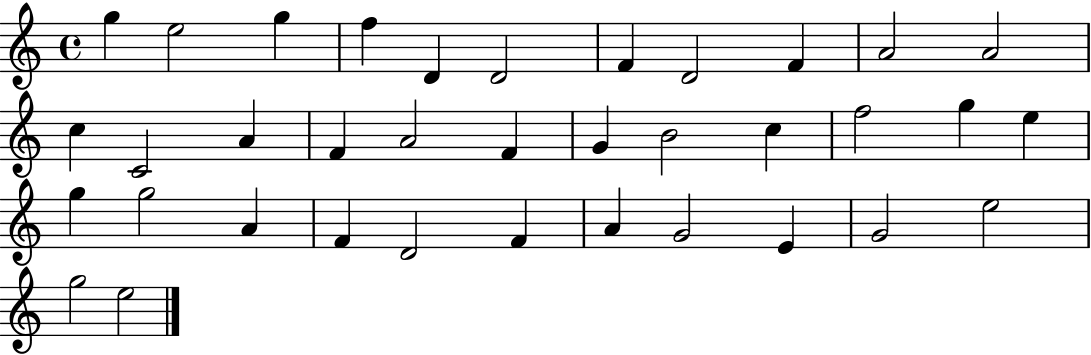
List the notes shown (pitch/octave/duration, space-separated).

G5/q E5/h G5/q F5/q D4/q D4/h F4/q D4/h F4/q A4/h A4/h C5/q C4/h A4/q F4/q A4/h F4/q G4/q B4/h C5/q F5/h G5/q E5/q G5/q G5/h A4/q F4/q D4/h F4/q A4/q G4/h E4/q G4/h E5/h G5/h E5/h